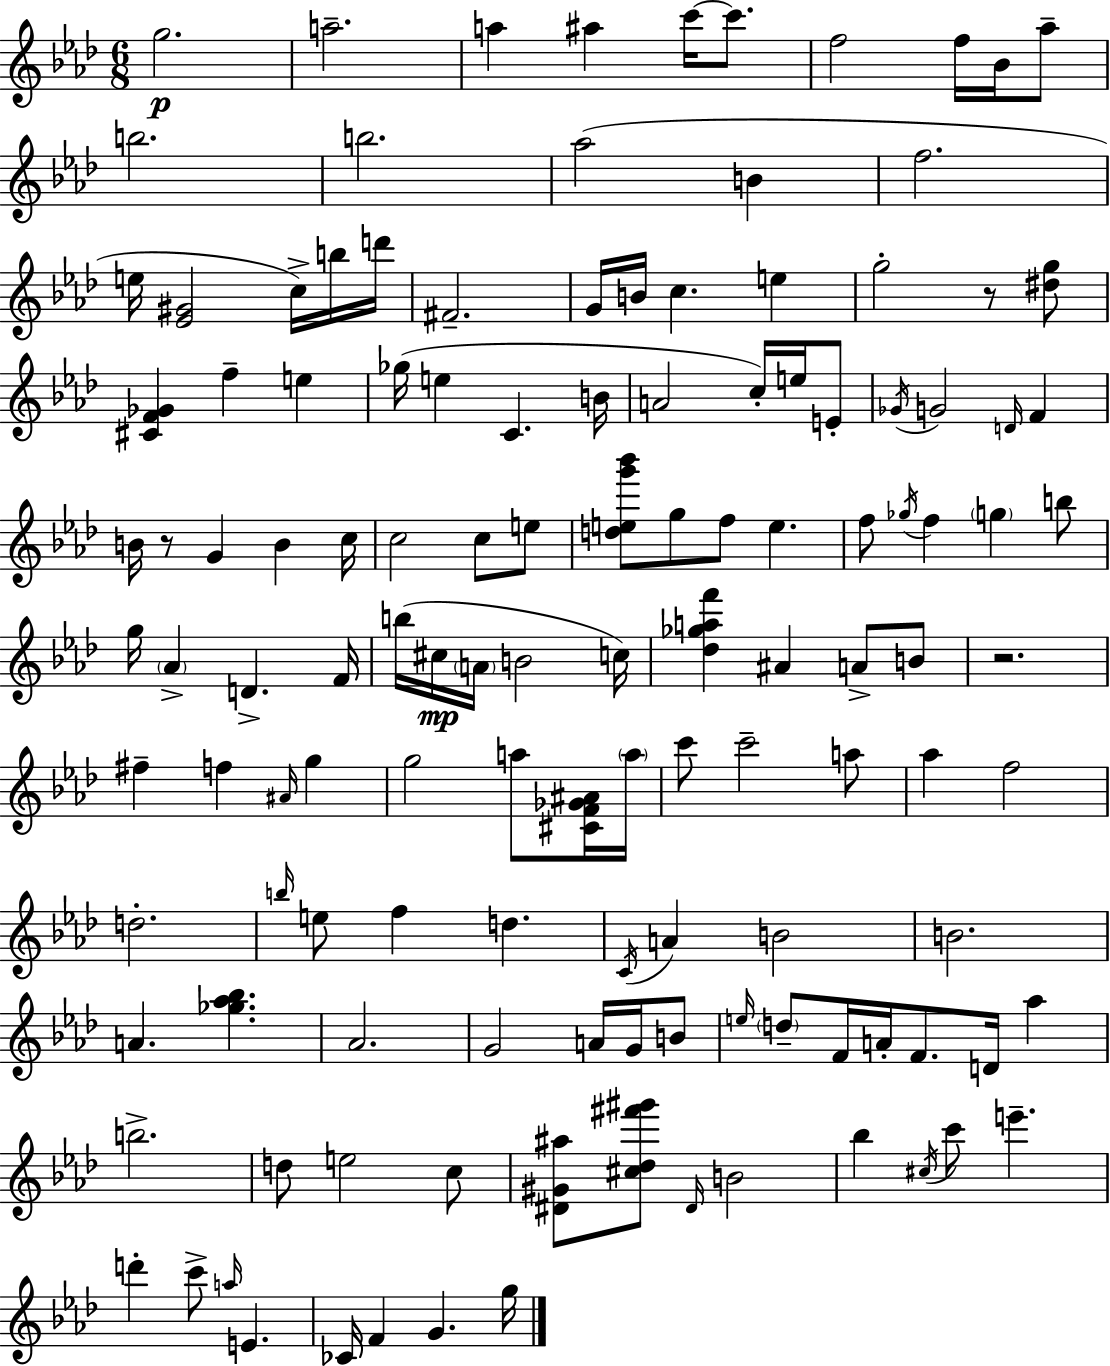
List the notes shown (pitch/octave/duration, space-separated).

G5/h. A5/h. A5/q A#5/q C6/s C6/e. F5/h F5/s Bb4/s Ab5/e B5/h. B5/h. Ab5/h B4/q F5/h. E5/s [Eb4,G#4]/h C5/s B5/s D6/s F#4/h. G4/s B4/s C5/q. E5/q G5/h R/e [D#5,G5]/e [C#4,F4,Gb4]/q F5/q E5/q Gb5/s E5/q C4/q. B4/s A4/h C5/s E5/s E4/e {Gb4/s} G4/h {D4/s} F4/q B4/s R/e G4/q B4/q C5/s C5/h C5/e E5/e [D5,E5,G6,Bb6]/e G5/e F5/e E5/q. F5/e {Gb5/s} F5/q G5/q B5/e G5/s Ab4/q D4/q. F4/s B5/s C#5/s A4/s B4/h C5/s [Db5,Gb5,A5,F6]/q A#4/q A4/e B4/e R/h. F#5/q F5/q {A#4/s} G5/q G5/h A5/e [C#4,F4,Gb4,A#4]/s A5/s C6/e C6/h A5/e Ab5/q F5/h D5/h. {B5/s} E5/e F5/q D5/q. {C4/s} A4/q B4/h B4/h. A4/q. [Gb5,Ab5,Bb5]/q. Ab4/h. G4/h A4/s G4/s B4/e {E5/s} D5/e F4/s A4/s F4/e. D4/s Ab5/q B5/h. D5/e E5/h C5/e [D#4,G#4,A#5]/e [C#5,Db5,F#6,G#6]/e {D#4/s} B4/h Bb5/q {C#5/s} C6/e E6/q. D6/q C6/e {A5/s} E4/q. Cb4/s F4/q G4/q. G5/s